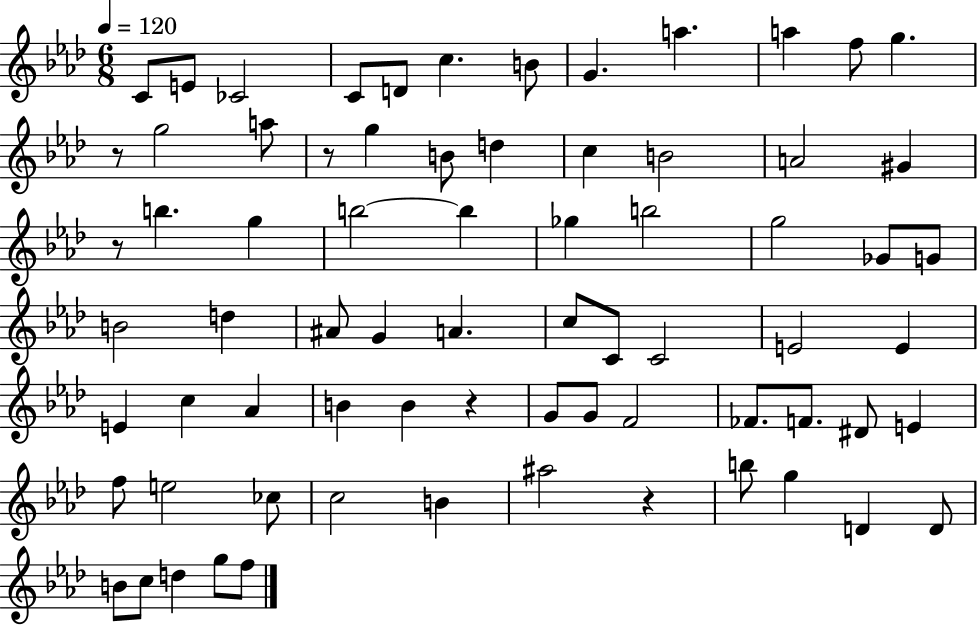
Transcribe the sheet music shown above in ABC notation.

X:1
T:
M:6/8
L:1/8
Q:1/4=120
K:Ab
C =E _C4 | C =D c3 =B | G3 =a3 | =a2 f g3 |
z g4 =a | z g2 =B =d2 | c2 =B4 | =A4 ^G2 |
z =b3 g2 | =b4- =b2 | _g2 =b4 | g4 _G =G |
=B4 =d2 | ^A G2 =A3 | c C C4 | =E4 =E2 |
=E2 c2 A2 | =B2 =B2 z2 | G G F4 | _F3/2 =F3/2 ^D =E2 |
f =e4 _c | c4 =B2 | ^a4 z2 | =b g2 =D2 =D |
=B c =d2 g f |]